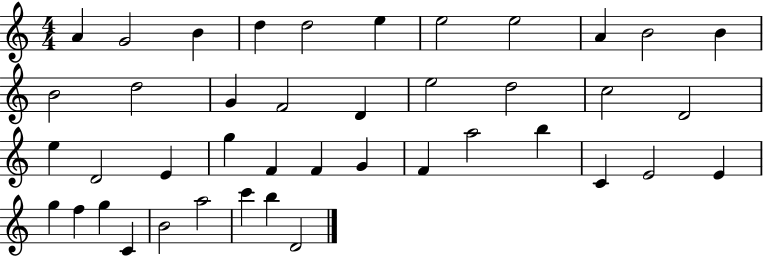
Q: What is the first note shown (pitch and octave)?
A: A4